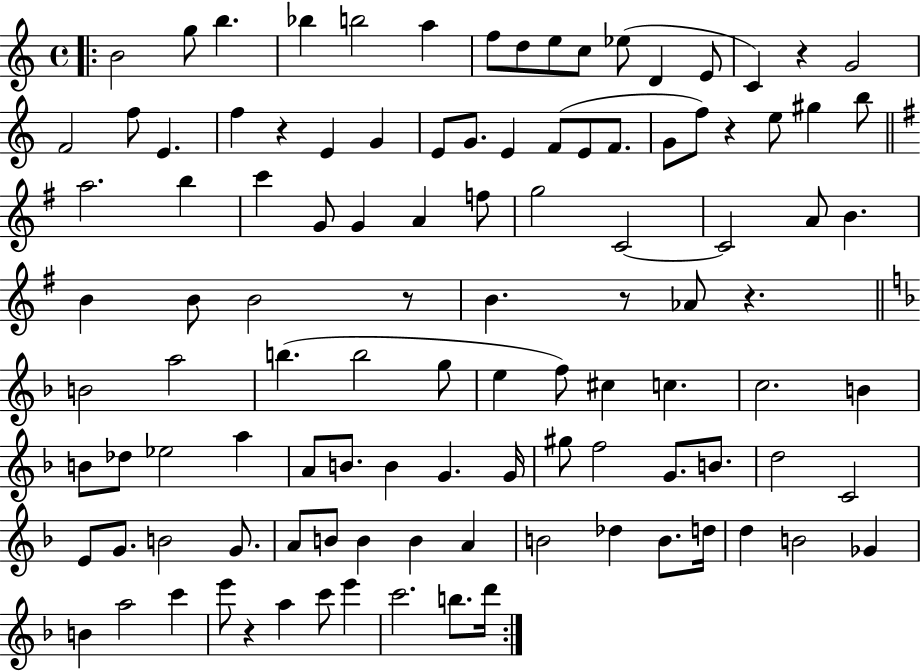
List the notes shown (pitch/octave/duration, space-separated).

B4/h G5/e B5/q. Bb5/q B5/h A5/q F5/e D5/e E5/e C5/e Eb5/e D4/q E4/e C4/q R/q G4/h F4/h F5/e E4/q. F5/q R/q E4/q G4/q E4/e G4/e. E4/q F4/e E4/e F4/e. G4/e F5/e R/q E5/e G#5/q B5/e A5/h. B5/q C6/q G4/e G4/q A4/q F5/e G5/h C4/h C4/h A4/e B4/q. B4/q B4/e B4/h R/e B4/q. R/e Ab4/e R/q. B4/h A5/h B5/q. B5/h G5/e E5/q F5/e C#5/q C5/q. C5/h. B4/q B4/e Db5/e Eb5/h A5/q A4/e B4/e. B4/q G4/q. G4/s G#5/e F5/h G4/e. B4/e. D5/h C4/h E4/e G4/e. B4/h G4/e. A4/e B4/e B4/q B4/q A4/q B4/h Db5/q B4/e. D5/s D5/q B4/h Gb4/q B4/q A5/h C6/q E6/e R/q A5/q C6/e E6/q C6/h. B5/e. D6/s